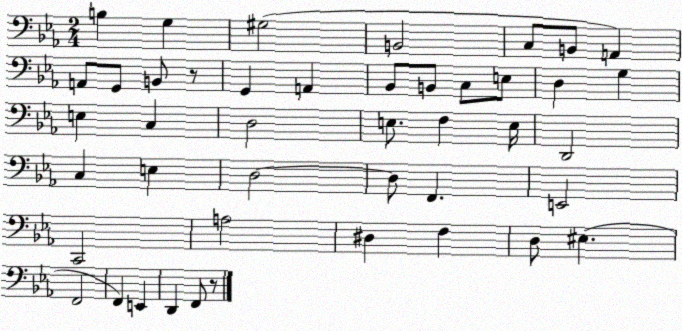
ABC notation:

X:1
T:
M:2/4
L:1/8
K:Eb clef=bass
=B,2 G,2 | (^G,4 | =B,,4 | C, =B,, =A,,2) |
=A,, G,, =B,, z | G,,2 =A,,2 | B,, =B,, C, =E, | D,2 G,2 |
=E,2 C,2 | D,4 | =E,3/2 F,2 =E,/2 | D,,4 |
C,2 =E,2 | D,4- | D, F,,3 | =E,,4 |
C,,4 | =A,4 | ^D,2 F,2 | D, (^E,3 |
F,,4 | F,,2) =E,,2 | D,,2 F,, z |]